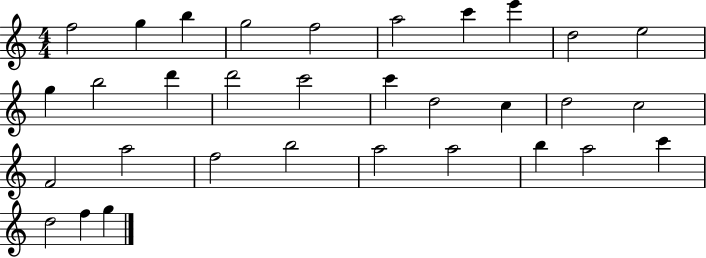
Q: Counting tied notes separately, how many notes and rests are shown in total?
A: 32